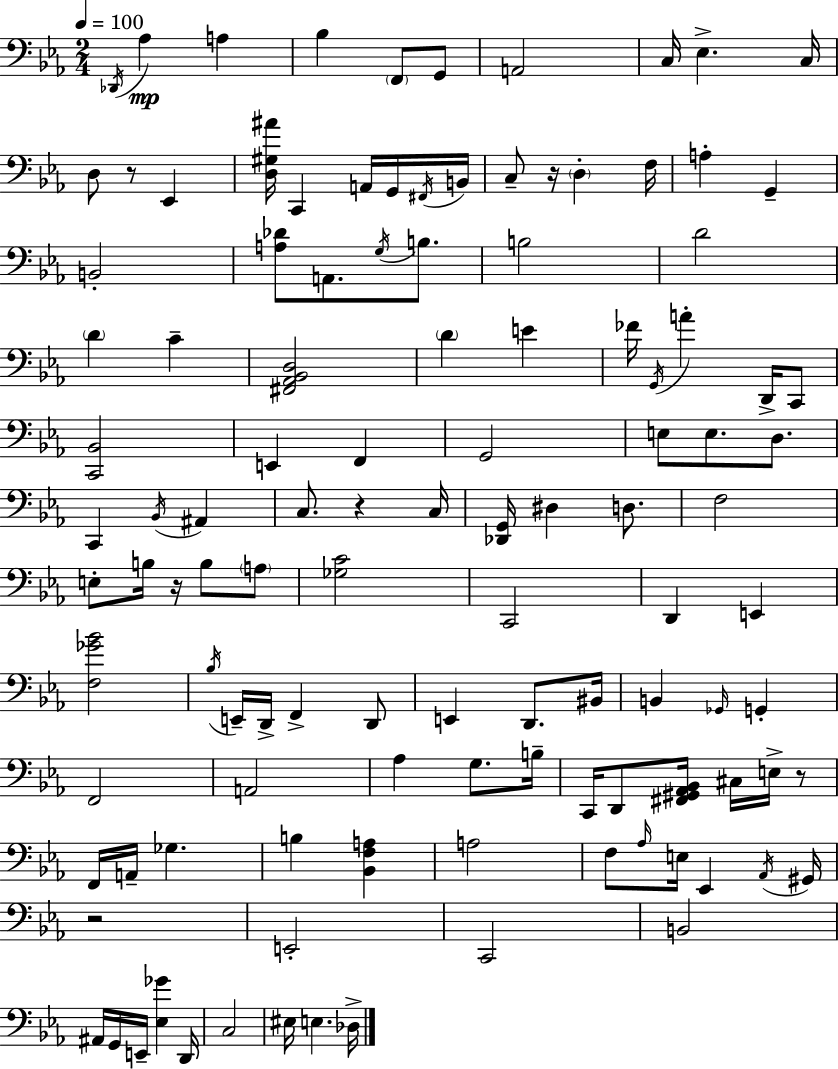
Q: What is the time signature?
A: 2/4